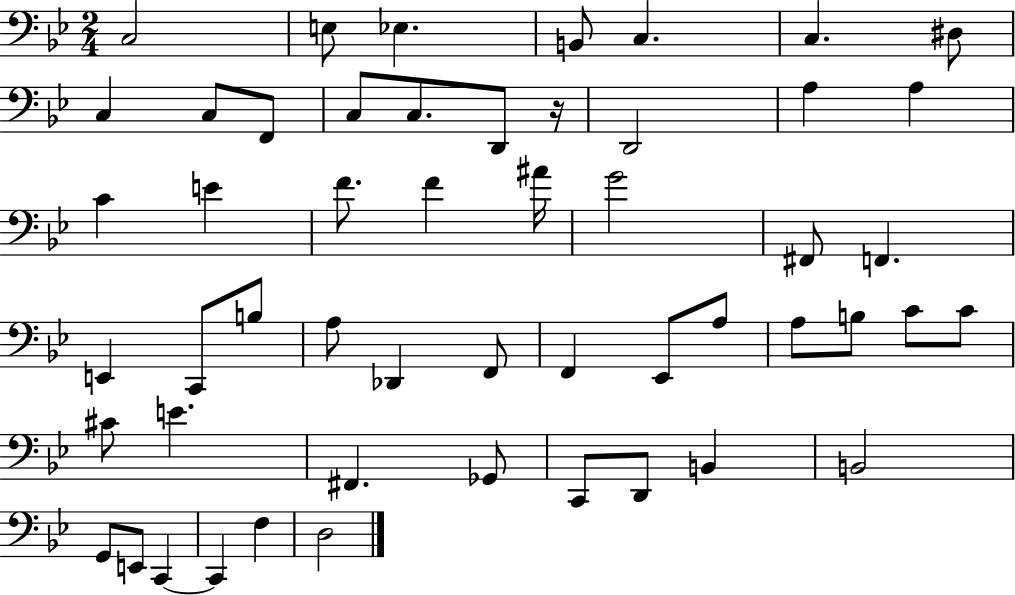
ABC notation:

X:1
T:
M:2/4
L:1/8
K:Bb clef=bass
C,4 | =E, _E,3 | =B,, C,3 | C,3 ^D, |
C,2 C, F,, | C, C,3/2 D,, z/2 | D,,4 | A,2 A,2 |
C2 =E2 | F3/2 F2 ^A/2 | G4 | ^F,, =F,,3 |
=E,,2 C,, =B, | A, _D,,2 F,, | F,,2 E,, A, | A, =B, C C |
^C =E3 | ^F,,3 _G,, | C,, D,, =B,,2 | =B,,4 |
G,, =E,, C,,2- | C,,2 F,2 | D,4 |]